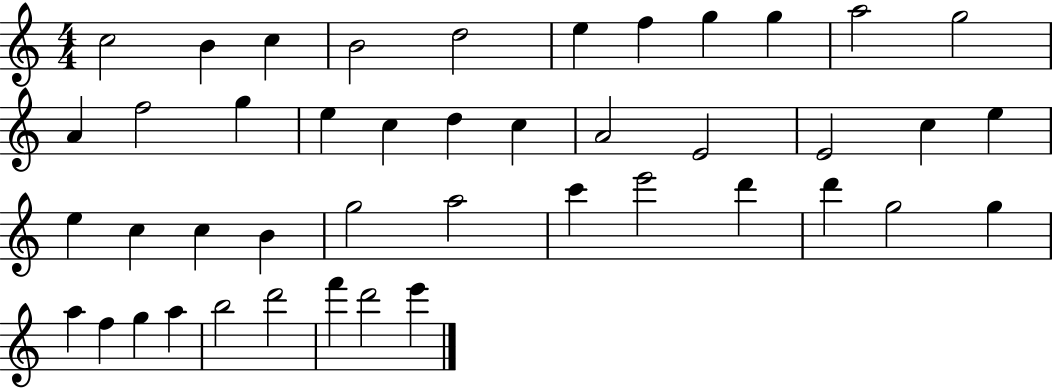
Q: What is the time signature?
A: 4/4